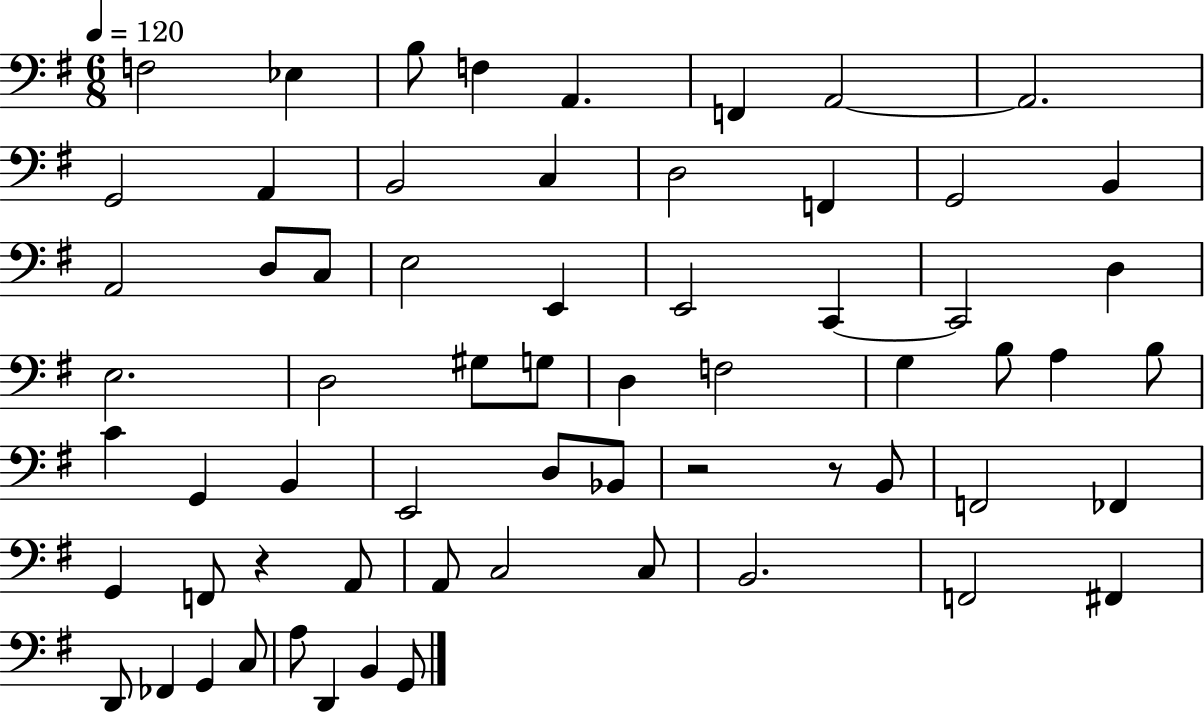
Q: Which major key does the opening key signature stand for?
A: G major